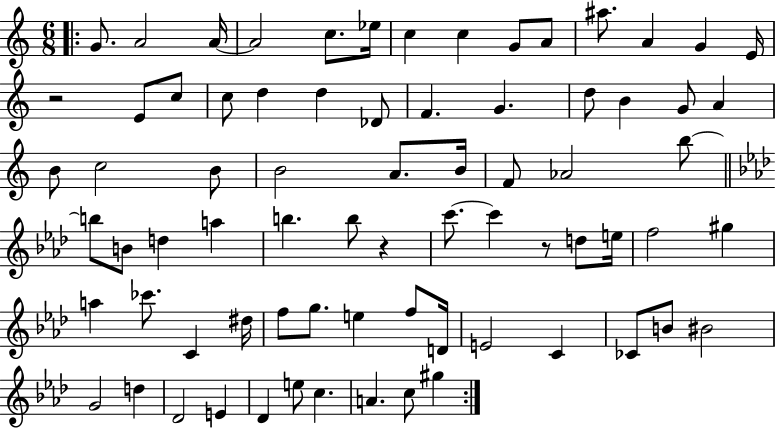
G4/e. A4/h A4/s A4/h C5/e. Eb5/s C5/q C5/q G4/e A4/e A#5/e. A4/q G4/q E4/s R/h E4/e C5/e C5/e D5/q D5/q Db4/e F4/q. G4/q. D5/e B4/q G4/e A4/q B4/e C5/h B4/e B4/h A4/e. B4/s F4/e Ab4/h B5/e B5/e B4/e D5/q A5/q B5/q. B5/e R/q C6/e. C6/q R/e D5/e E5/s F5/h G#5/q A5/q Cb6/e. C4/q D#5/s F5/e G5/e. E5/q F5/e D4/s E4/h C4/q Cb4/e B4/e B#4/h G4/h D5/q Db4/h E4/q Db4/q E5/e C5/q. A4/q. C5/e G#5/q